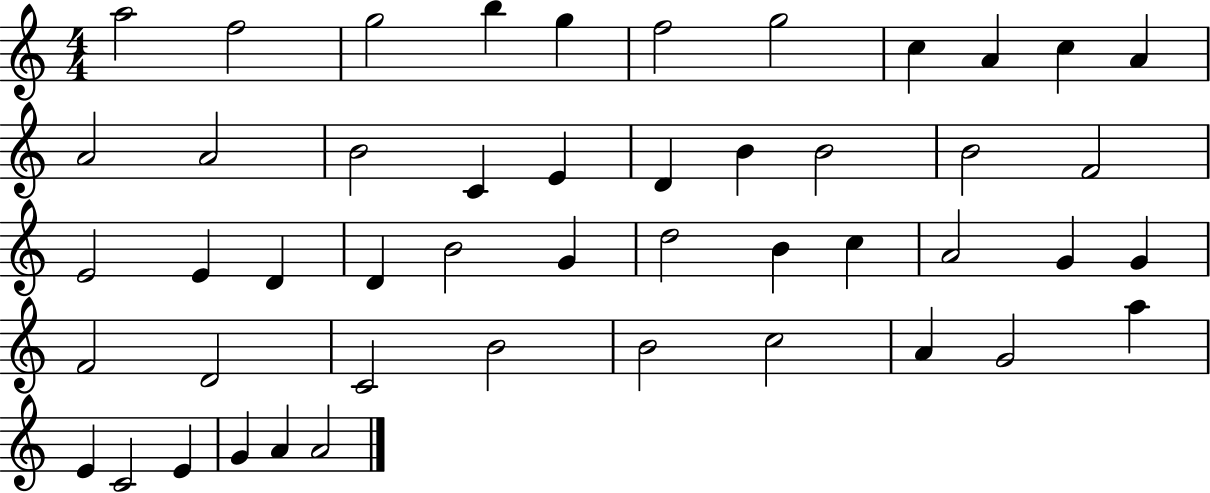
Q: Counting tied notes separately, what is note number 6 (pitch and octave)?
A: F5